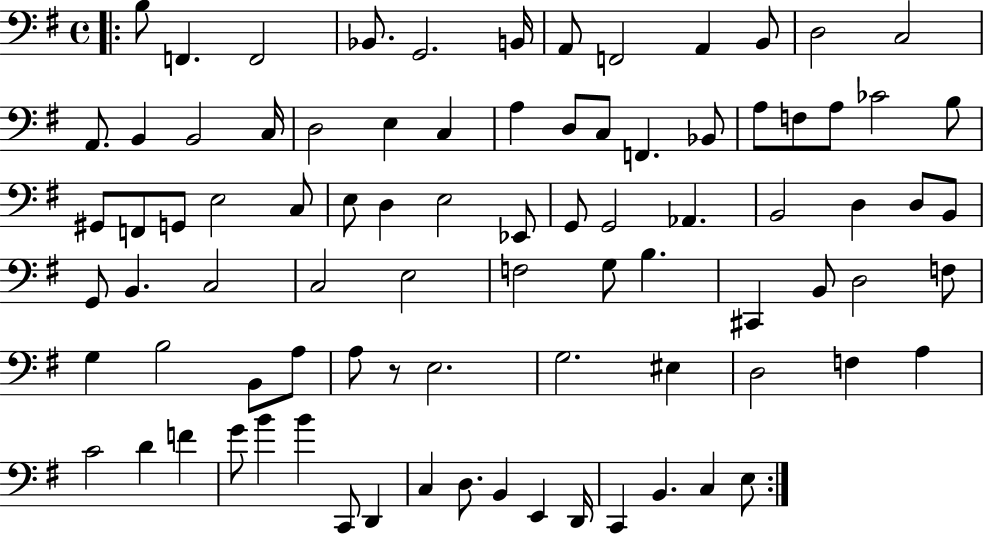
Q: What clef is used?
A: bass